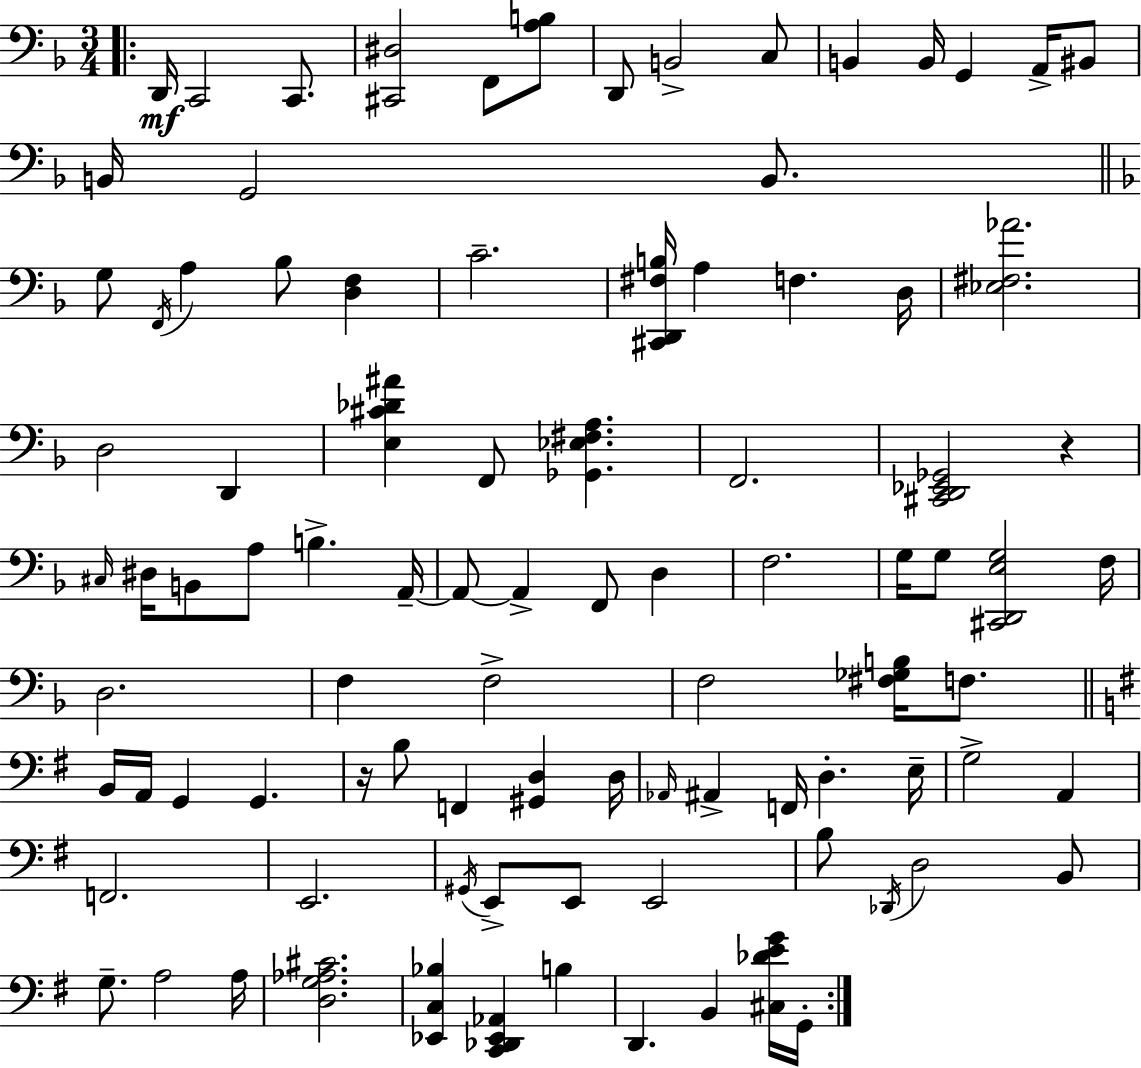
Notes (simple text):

D2/s C2/h C2/e. [C#2,D#3]/h F2/e [A3,B3]/e D2/e B2/h C3/e B2/q B2/s G2/q A2/s B#2/e B2/s G2/h B2/e. G3/e {F2/s} A3/q Bb3/e [D3,F3]/q C4/h. [C#2,D2,F#3,B3]/s A3/q F3/q. D3/s [Eb3,F#3,Ab4]/h. D3/h D2/q [E3,C#4,Db4,A#4]/q F2/e [Gb2,Eb3,F#3,A3]/q. F2/h. [C#2,D2,Eb2,Gb2]/h R/q {C#3/s} D#3/s B2/e A3/e B3/q. A2/s A2/e A2/q F2/e D3/q F3/h. G3/s G3/e [C#2,D2,E3,G3]/h F3/s D3/h. F3/q F3/h F3/h [F#3,Gb3,B3]/s F3/e. B2/s A2/s G2/q G2/q. R/s B3/e F2/q [G#2,D3]/q D3/s {Ab2/s} A#2/q F2/s D3/q. E3/s G3/h A2/q F2/h. E2/h. {G#2/s} E2/e E2/e E2/h B3/e {Db2/s} D3/h B2/e G3/e. A3/h A3/s [D3,G3,Ab3,C#4]/h. [Eb2,C3,Bb3]/q [C2,Db2,Eb2,Ab2]/q B3/q D2/q. B2/q [C#3,Db4,E4,G4]/s G2/s